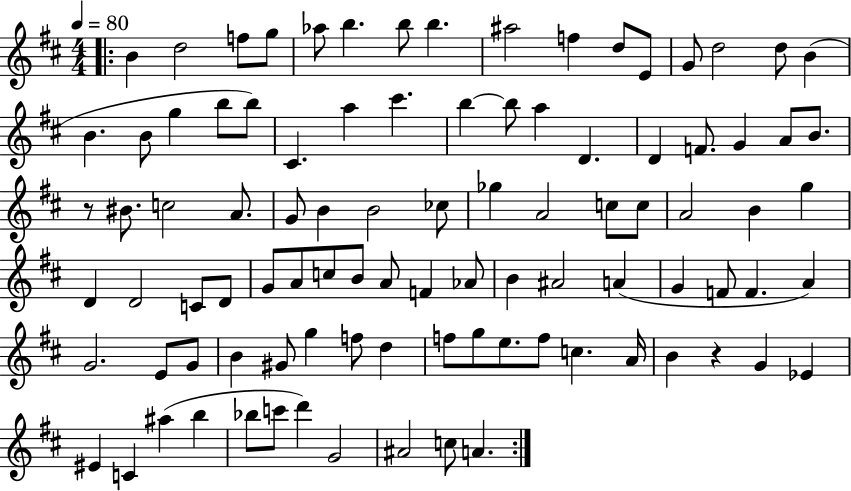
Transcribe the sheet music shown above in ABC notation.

X:1
T:
M:4/4
L:1/8
Q:1/4=80
K:D
|: B2 d4 =f g | _a b3 b b3 | ^a4 =f2 d E | G d4 d (B2 |
B3 B g2 b b) | C3 a2 c'3 | b2- b a2 D3 | D2 =F3/2 G2 A B3/2 |
z ^B3/2 =c4 A3/2 | G B2 B4 _c | _g2 A4 =c =c | A4 B2 g2 |
D2 D4 =C D | G A =c B A =F2 _A | B2 ^A4 (=A2 | G2 =F =F3 A2) |
G6 E G | B2 ^G =g2 =f d2 | =f g e3/2 =f =c3 A/2 | B2 z2 G2 _E2 |
^E2 =C2 (^a2 b2 | _b =c' d'2) G4 | ^A4 =c =A3 :|